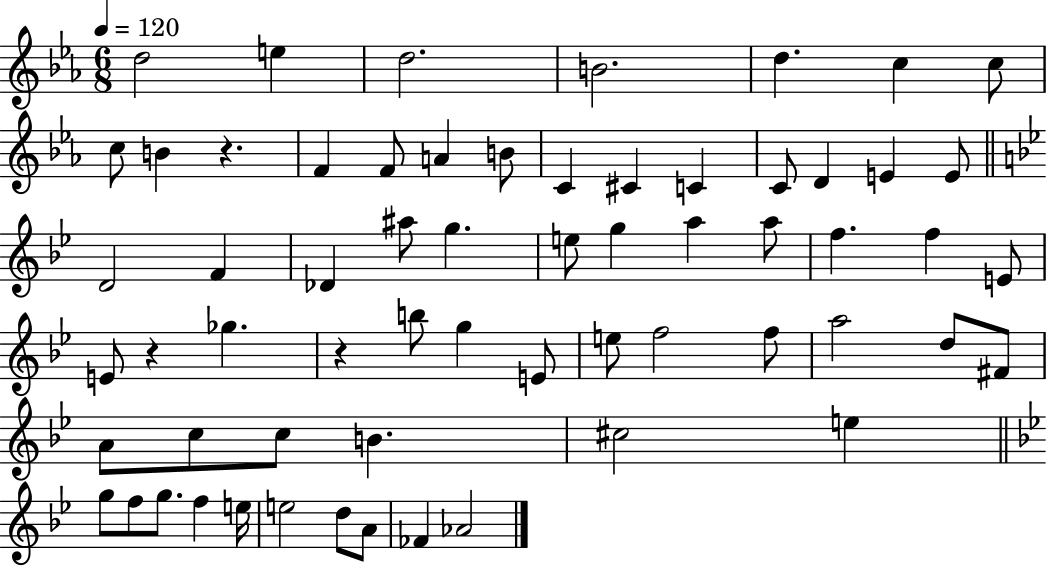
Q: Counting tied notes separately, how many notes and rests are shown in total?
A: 62